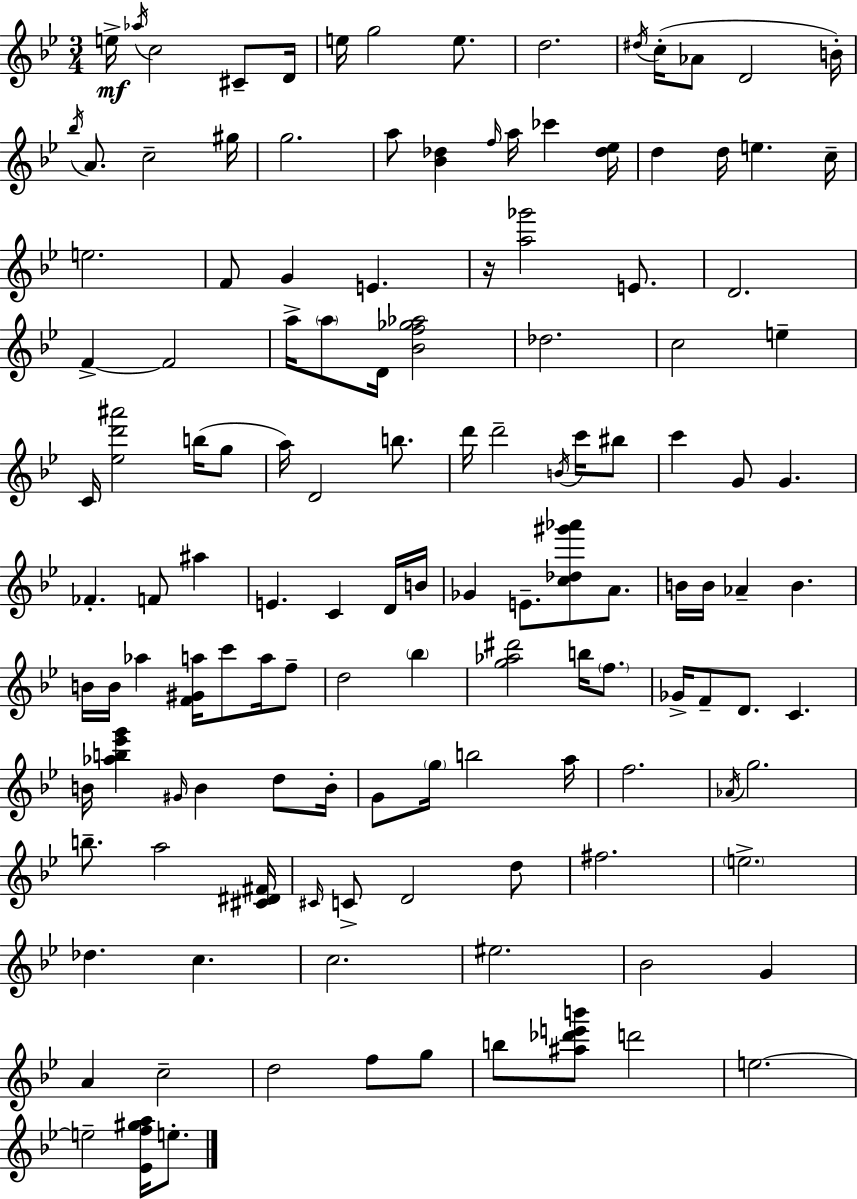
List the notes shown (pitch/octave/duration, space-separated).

E5/s {Ab5/s} C5/h C#4/e D4/s E5/s G5/h E5/e. D5/h. {D#5/s} C5/s Ab4/e D4/h B4/s {Bb5/s} A4/e. C5/h G#5/s G5/h. A5/e [Bb4,Db5]/q {F5/s} A5/s Cb6/q [Db5,Eb5]/s D5/q D5/s E5/q. C5/s E5/h. F4/e G4/q E4/q. R/s [A5,Gb6]/h E4/e. D4/h. F4/q F4/h A5/s A5/e D4/s [Bb4,F5,Gb5,Ab5]/h Db5/h. C5/h E5/q C4/s [Eb5,D6,A#6]/h B5/s G5/e A5/s D4/h B5/e. D6/s D6/h {B4/s} C6/s B#5/e C6/q G4/e G4/q. Fb4/q. F4/e A#5/q E4/q. C4/q D4/s B4/s Gb4/q E4/e. [C5,Db5,G#6,Ab6]/e A4/e. B4/s B4/s Ab4/q B4/q. B4/s B4/s Ab5/q [F4,G#4,A5]/s C6/e A5/s F5/e D5/h Bb5/q [G5,Ab5,D#6]/h B5/s F5/e. Gb4/s F4/e D4/e. C4/q. B4/s [Ab5,B5,Eb6,G6]/q {G#4/s} B4/q D5/e B4/s G4/e G5/s B5/h A5/s F5/h. {Ab4/s} G5/h. B5/e. A5/h [C#4,D#4,F#4]/s {C#4/s} C4/e D4/h D5/e F#5/h. E5/h. Db5/q. C5/q. C5/h. E#5/h. Bb4/h G4/q A4/q C5/h D5/h F5/e G5/e B5/e [A#5,Db6,E6,B6]/e D6/h E5/h. E5/h [Eb4,F5,G#5,A5]/s E5/e.